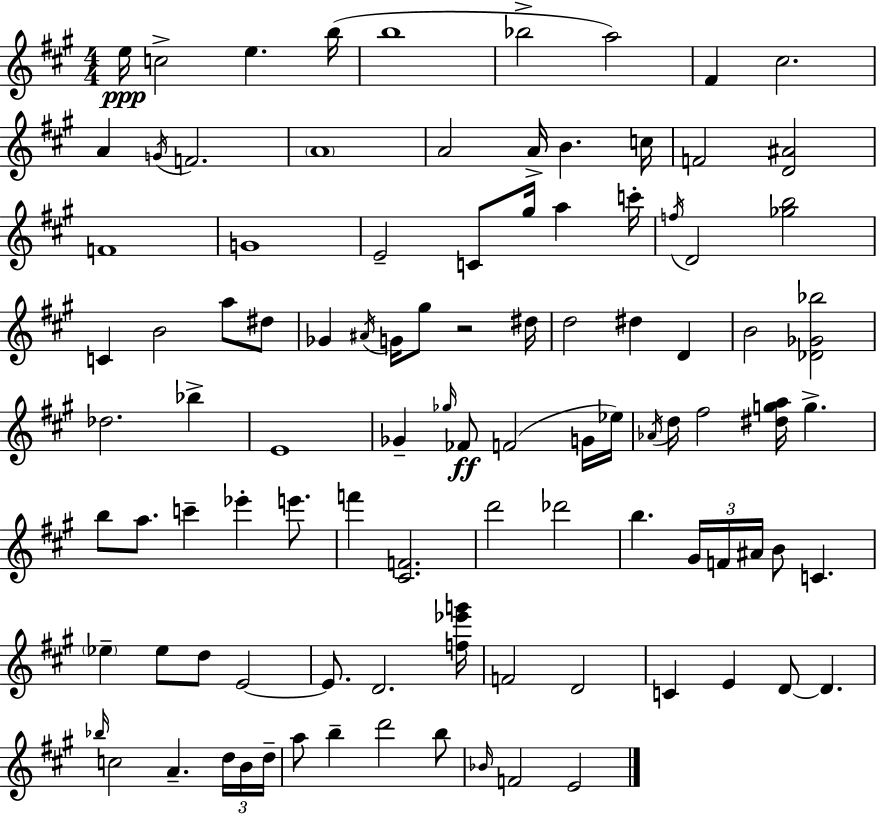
E5/s C5/h E5/q. B5/s B5/w Bb5/h A5/h F#4/q C#5/h. A4/q {G4/s} F4/h. A4/w A4/h A4/s B4/q. C5/s F4/h [D4,A#4]/h F4/w G4/w E4/h C4/e G#5/s A5/q C6/s {F5/s} D4/h [Gb5,B5]/h C4/q B4/h A5/e D#5/e Gb4/q {A#4/s} G4/s G#5/e R/h D#5/s D5/h D#5/q D4/q B4/h [Db4,Gb4,Bb5]/h Db5/h. Bb5/q E4/w Gb4/q {Gb5/s} Fb4/e F4/h G4/s Eb5/s {Ab4/s} D5/s F#5/h [D#5,G5,A5]/s G5/q. B5/e A5/e. C6/q Eb6/q E6/e. F6/q [C#4,F4]/h. D6/h Db6/h B5/q. 3(G#4/s F4/s A#4/s) B4/e C4/q. Eb5/q Eb5/e D5/e E4/h E4/e. D4/h. [F5,Eb6,G6]/s F4/h D4/h C4/q E4/q D4/e D4/q. {Bb5/s} C5/h A4/q. 3(D5/s B4/s D5/s) A5/e B5/q D6/h B5/e {Bb4/s} F4/h E4/h